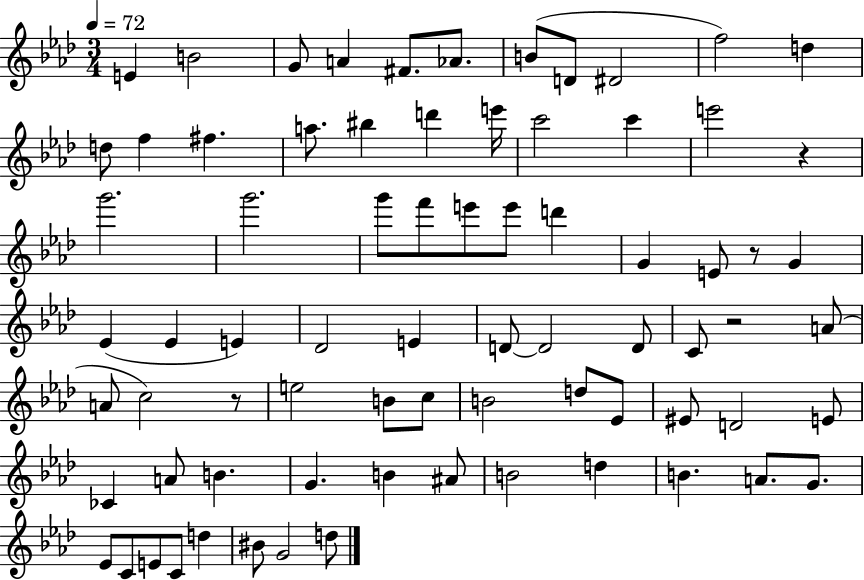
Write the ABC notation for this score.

X:1
T:
M:3/4
L:1/8
Q:1/4=72
K:Ab
=E2 =B4 | G =A2 ^F3/2 _A3/2 | (=B =D ^D4 | f4) =d2 |
=d f2 ^f3 | =a3/2 ^b2 =d'2 =e'/2 | c'4 c'2 | =e'4 z2 |
g'6 | g'6 | g' f' =e' =e' =d'2 | G2 =E z G2 |
(E2 E2 =E2) | D4 =E2 | =D- =D4 =D | C z4 (=A |
=A c4) z | =e4 =B c | =B4 =d E | ^E =D4 =E |
_C2 =A =B3 | G3 =B2 ^A | =B4 =d2 | =B3 =A3/2 G3/2 |
E C =E C =d2 | ^B G4 =d |]